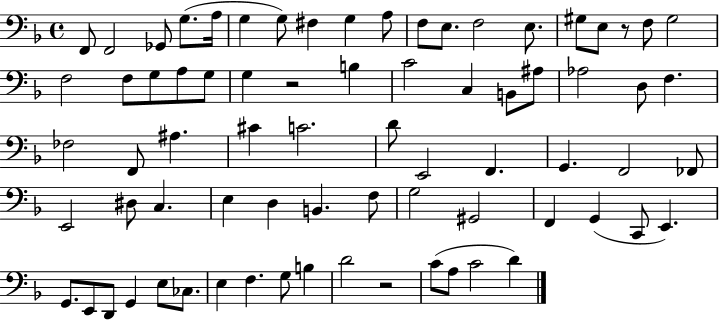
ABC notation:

X:1
T:
M:C
L:1/8
K:F clef=bass
F,, F,,4 _G,, (=G,3/2 A,/2 | G,2 G,) ^F,2 G,2 A, | F, E,3/2 F,4 E,3/2 | ^G, E, z F, ^G,4 |
F,4 F, G, A, G, | G,2 z4 =B,2 | C4 C,2 =B,, ^A, | _A,4 D, F,3 |
_F,4 =F,, ^A,3 | ^C2 =C6 | D E,,4 F,,3 | G,,3 F,,4 _F,, |
E,,4 ^D, C,3 | E,2 D,2 =B,,3 F, | G,4 ^G,,4 | F,,2 (G,,2 C,, E,,3) |
G,,3/2 E,, D,, G,,2 E, _C,3/2 | E,2 F,3 G, =B,2 | D4 z4 | (C A, C4 D2) |]